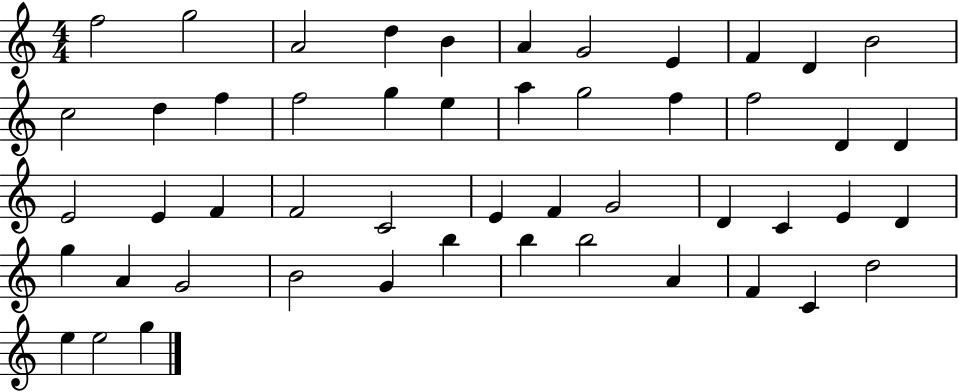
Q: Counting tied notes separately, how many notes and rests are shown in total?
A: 50